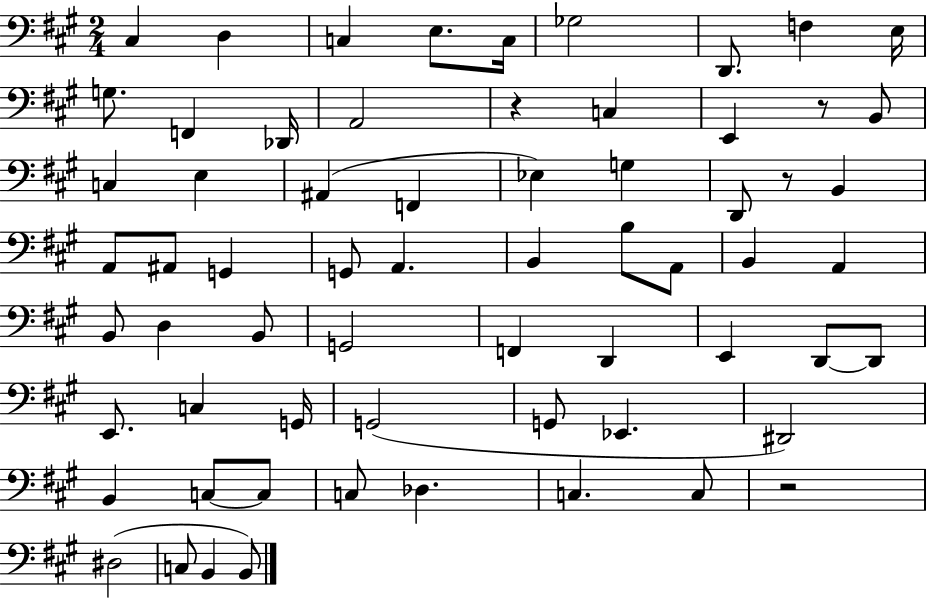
X:1
T:
M:2/4
L:1/8
K:A clef=bass
C,2 D,2 | =C,2 E,3/2 =C,/2 | _G,4 | D,,3/2 =F,2 E,/2 |
=G,3/2 =F,,2 _D,,/2 | A,,4 | z2 =C,2 | E,,2 z B,, |
=C,2 E,2 | (^A,,2 =F,,2 | _E,2) =G,2 | D,, z B,,2 |
A,, ^A,, =G,,2 | =G,, A,,3 | B,,2 B, A,, | B,,2 A,,2 |
B,, D,2 B,, | =G,,4 | =F,,2 D,,2 | E,,2 D,,- D,, |
E,,3/2 =C,2 =G,,/2 | (=G,,4 | =G,, _E,,3 | ^D,,4) |
B,,2 =C,- =C, | =C, _D,3 | =C,3 =C, | z4 |
(^D,4 | =C, B,,2 B,,) |]